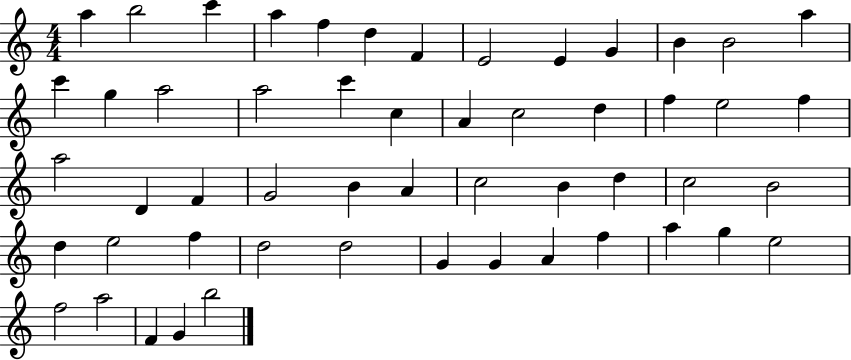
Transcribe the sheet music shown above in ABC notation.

X:1
T:
M:4/4
L:1/8
K:C
a2 b4 c'2 | a2 f2 d2 F2 | E4 E2 G2 | B2 B4 a2 |
c'2 g2 a4 | a4 c'2 c2 | A2 c4 d2 | f2 e4 f2 |
a4 D2 F2 | G4 B2 A2 | c4 B2 d2 | c4 B4 |
d2 e4 f2 | d4 d4 | G2 G2 A2 f2 | a2 g2 e4 |
f4 a4 | F2 G2 b4 |]